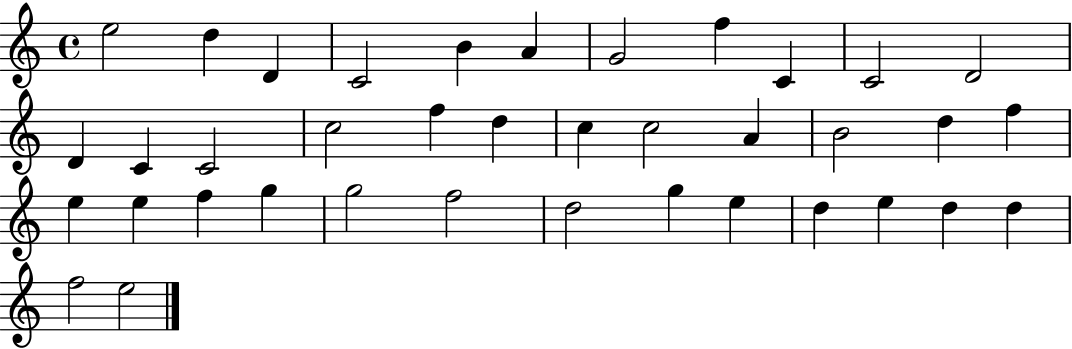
X:1
T:
M:C
L:1/8
K:C
e4 d2 D2 | C4 B2 A2 | G4 f2 C2 | C4 D4 |
D2 C2 C4 | c4 f2 d2 | c2 c4 A2 | B4 d2 f2 |
e2 e2 f2 g2 | g4 f4 | d4 g2 e2 | d2 e2 d2 d2 |
f4 e4 |]